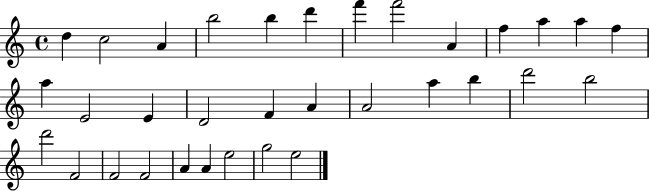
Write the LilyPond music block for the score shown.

{
  \clef treble
  \time 4/4
  \defaultTimeSignature
  \key c \major
  d''4 c''2 a'4 | b''2 b''4 d'''4 | f'''4 f'''2 a'4 | f''4 a''4 a''4 f''4 | \break a''4 e'2 e'4 | d'2 f'4 a'4 | a'2 a''4 b''4 | d'''2 b''2 | \break d'''2 f'2 | f'2 f'2 | a'4 a'4 e''2 | g''2 e''2 | \break \bar "|."
}